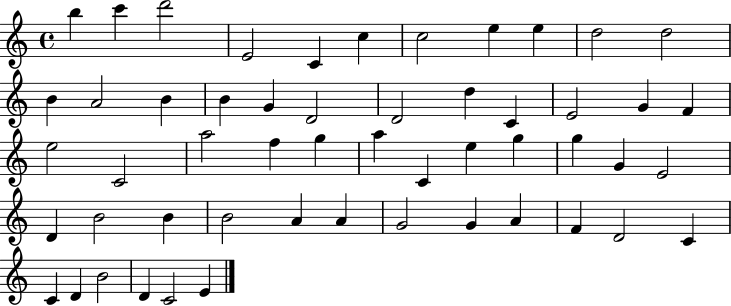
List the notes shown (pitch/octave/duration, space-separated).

B5/q C6/q D6/h E4/h C4/q C5/q C5/h E5/q E5/q D5/h D5/h B4/q A4/h B4/q B4/q G4/q D4/h D4/h D5/q C4/q E4/h G4/q F4/q E5/h C4/h A5/h F5/q G5/q A5/q C4/q E5/q G5/q G5/q G4/q E4/h D4/q B4/h B4/q B4/h A4/q A4/q G4/h G4/q A4/q F4/q D4/h C4/q C4/q D4/q B4/h D4/q C4/h E4/q